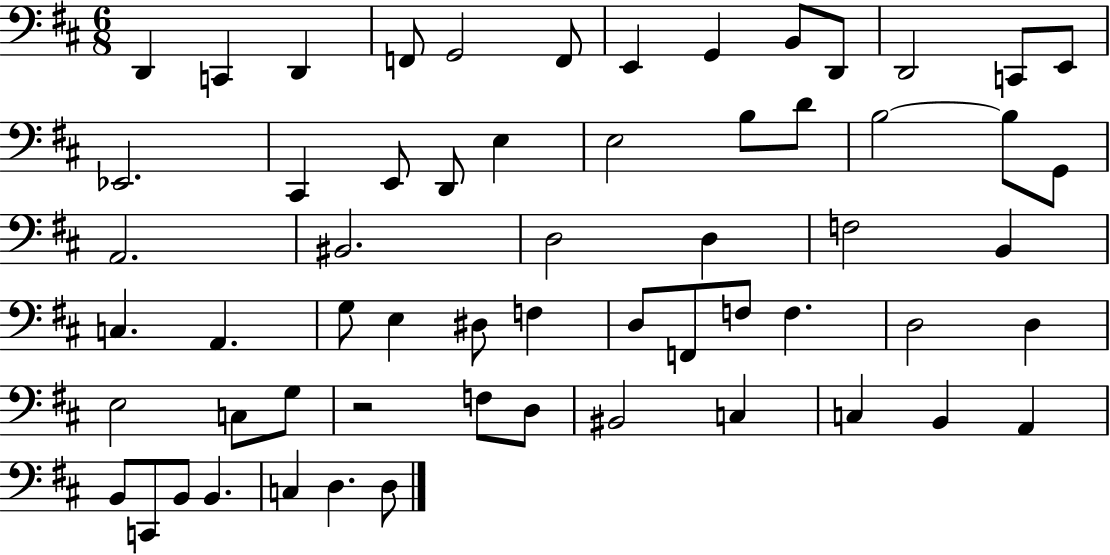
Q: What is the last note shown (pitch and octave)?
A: D3